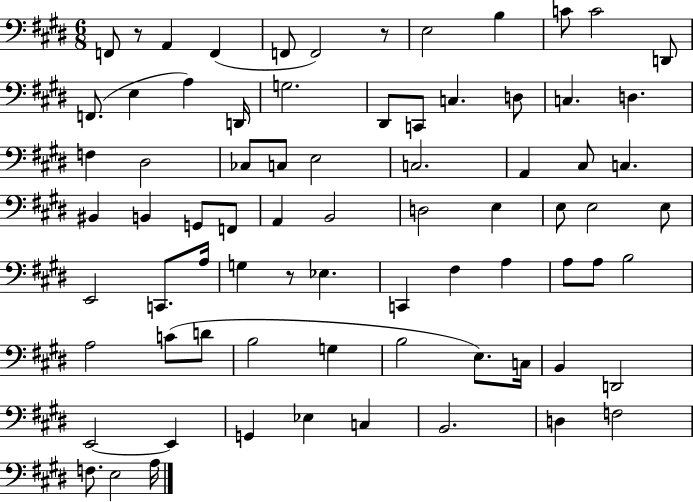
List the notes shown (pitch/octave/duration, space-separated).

F2/e R/e A2/q F2/q F2/e F2/h R/e E3/h B3/q C4/e C4/h D2/e F2/e. E3/q A3/q D2/s G3/h. D#2/e C2/e C3/q. D3/e C3/q. D3/q. F3/q D#3/h Cb3/e C3/e E3/h C3/h. A2/q C#3/e C3/q. B#2/q B2/q G2/e F2/e A2/q B2/h D3/h E3/q E3/e E3/h E3/e E2/h C2/e. A3/s G3/q R/e Eb3/q. C2/q F#3/q A3/q A3/e A3/e B3/h A3/h C4/e D4/e B3/h G3/q B3/h E3/e. C3/s B2/q D2/h E2/h E2/q G2/q Eb3/q C3/q B2/h. D3/q F3/h F3/e. E3/h A3/s